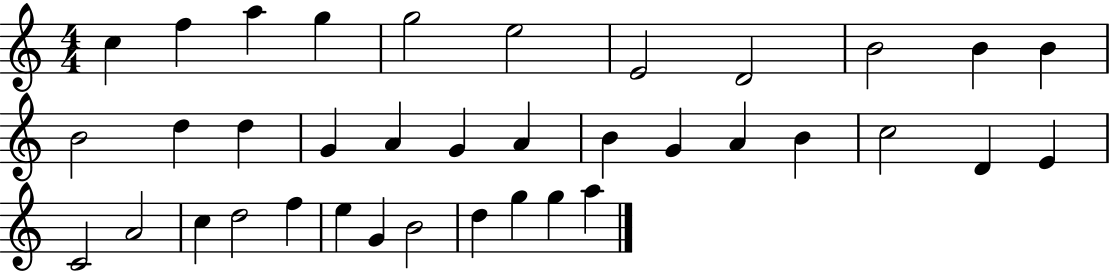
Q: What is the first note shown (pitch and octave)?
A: C5